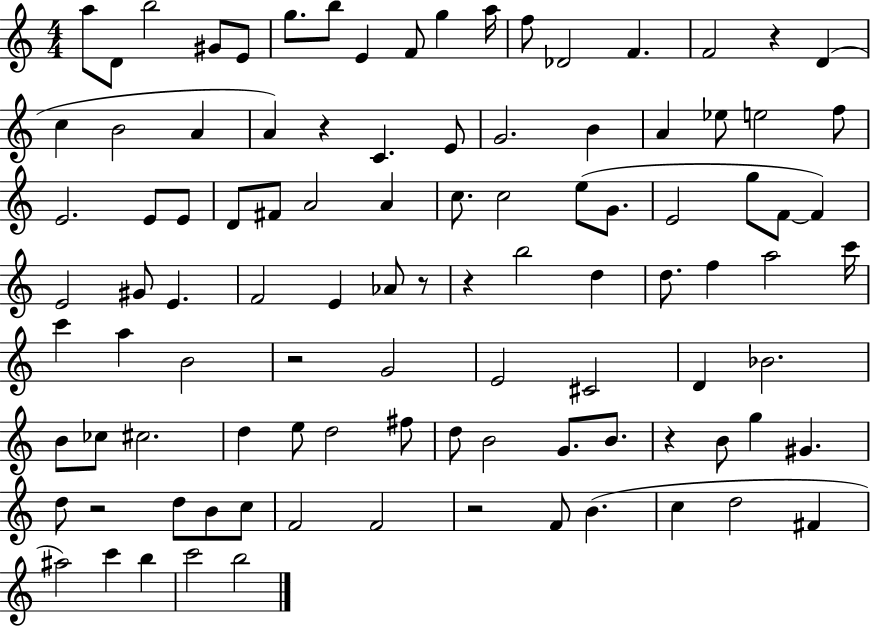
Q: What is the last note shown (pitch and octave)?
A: B5